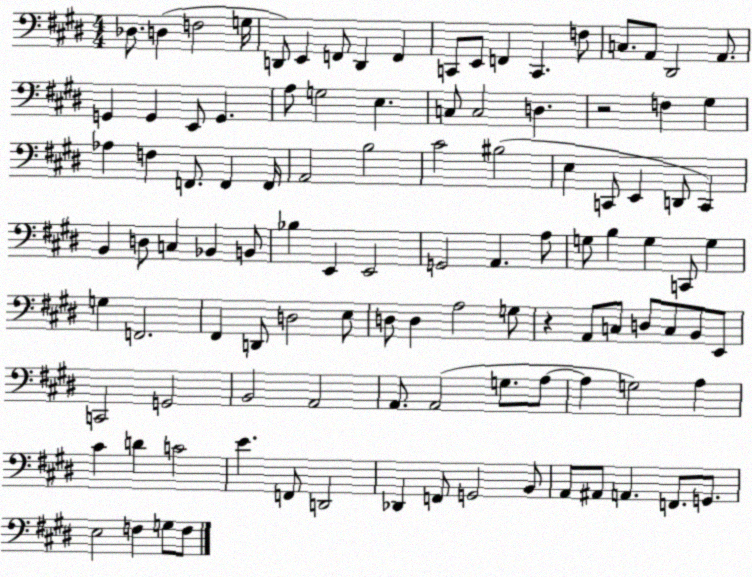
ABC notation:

X:1
T:
M:4/4
L:1/8
K:E clef=bass
_D,3/2 (=D,2 =F,4 =G,/2 | =D,,) E,,2 =F,, =D,,2 =F,,2 | =C,, E,, =F,,2 =C,,3 =F, | =C,3/2 A,, D,,4 A,,3/2 |
=G,,2 =G,,2 E,, =G,,3 | A, =G,4 E,3 | =C, =C,4 =D,3 | z4 =F,2 G,2 |
_A,2 =F,2 =F,,3/2 =F,,2 =F,,/2 | A,,4 B,4 | C4 (^B,4 | E,2 =C,, E,,2 =D,, =C,,2) |
B,,2 =D, =C,2 _B,,2 =B,, | _B,2 E,,2 E,,4 | =G,,4 A,,3 A, | =G, B,2 =G,2 =C,, =G,2 |
=G,2 =F,,6 | F,,2 =D,, =D,4 E, | =D, =D,2 A,4 =G, | z2 A,, =C, =D, =C, B,, E,, |
=C,,4 =G,,4 | B,,4 A,,4 | A,,3/2 (A,,4 =G,3/2 A,- | A,2 =G,4) A,2 |
C2 =D2 =C4 | E3 =F,, =D,,4 | _D,,2 =F,, =G,,4 B,, | A,, ^A,, =A,,3 =F,,3/2 =G,,3/2 |
E,4 =F,2 =G, =F, |]